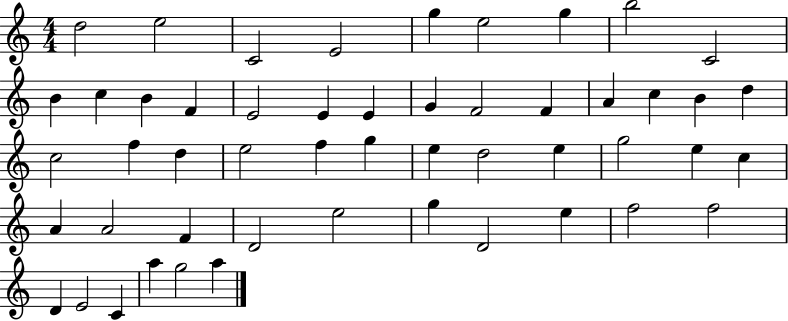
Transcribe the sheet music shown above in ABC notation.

X:1
T:
M:4/4
L:1/8
K:C
d4 e4 | C4 E4 | g2 e4 g2 | b4 C4 |
B2 c2 B2 F2 | E4 E2 E2 | G2 F4 F2 | A2 c2 B2 d2 |
c4 f2 d2 | e4 f2 g2 | e2 d4 e2 | g4 e2 c2 |
A2 A4 F2 | D4 e4 | g2 D4 e2 | f4 f4 |
D2 E4 C2 | a2 g4 a2 |]